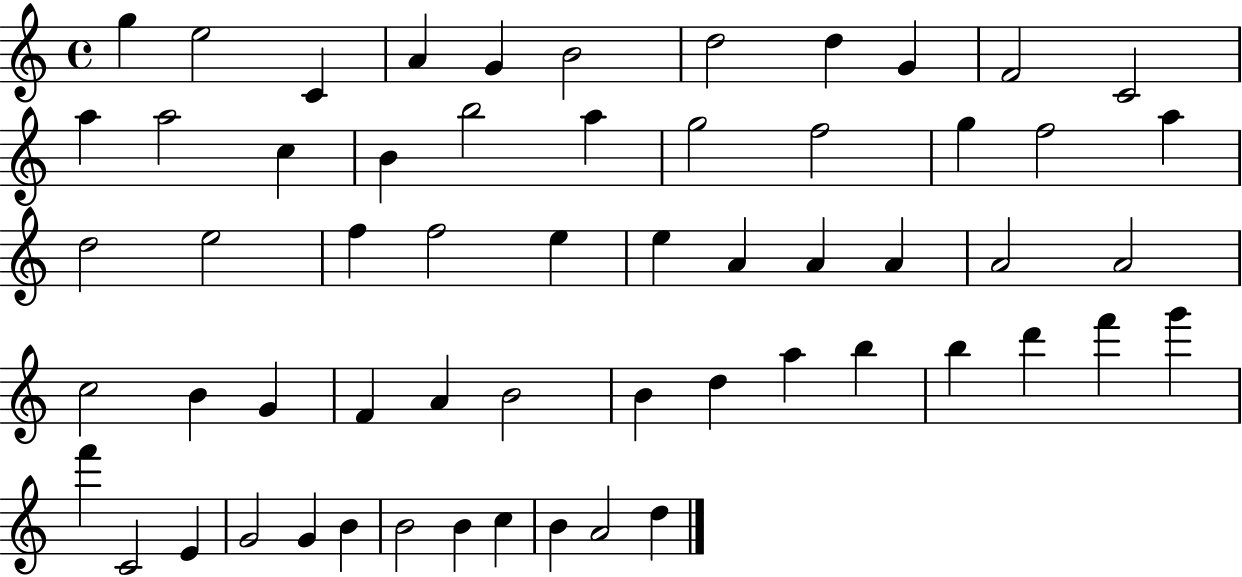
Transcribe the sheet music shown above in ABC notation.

X:1
T:
M:C
L:1/8
K:C
g2 e4 C2 | A2 G2 B4 | d4 d2 G2 | F4 C4 |
a2 a4 c2 | B2 b4 a2 | g4 f4 | g2 f4 a2 |
d4 e4 | f2 f4 e2 | e2 A2 A2 A2 | A4 A4 |
c4 B2 G2 | F2 A2 B4 | B2 d2 a2 b2 | b2 d'2 f'2 g'2 |
f'2 C4 E2 | G4 G2 B2 | B4 B2 c2 | B2 A4 d2 |]